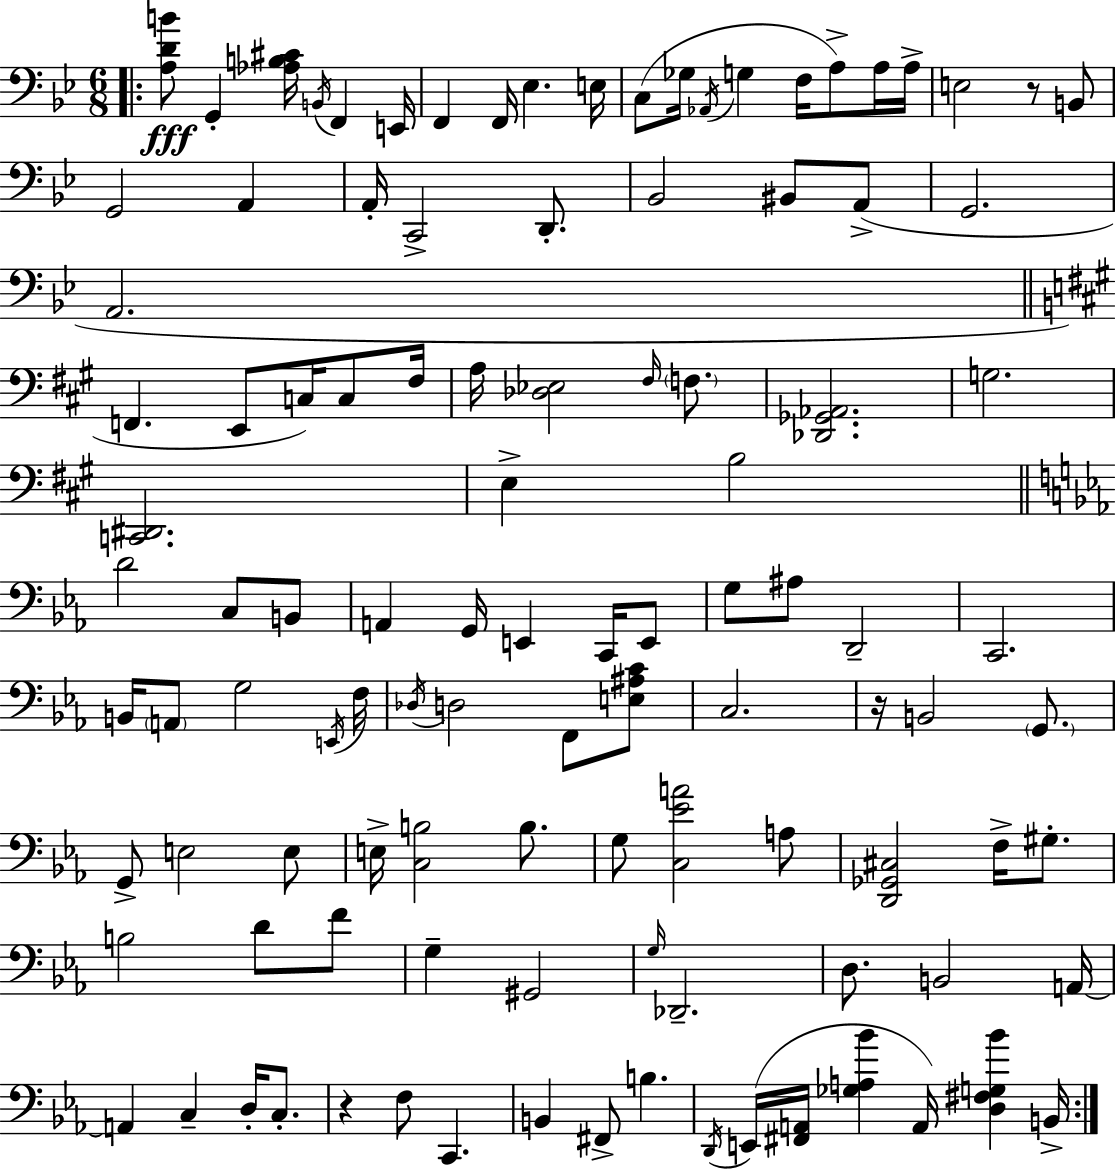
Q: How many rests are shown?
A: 3